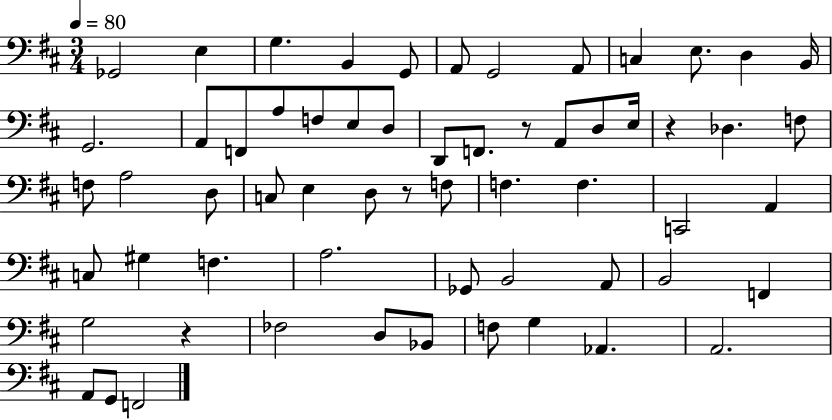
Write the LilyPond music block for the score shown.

{
  \clef bass
  \numericTimeSignature
  \time 3/4
  \key d \major
  \tempo 4 = 80
  ges,2 e4 | g4. b,4 g,8 | a,8 g,2 a,8 | c4 e8. d4 b,16 | \break g,2. | a,8 f,8 a8 f8 e8 d8 | d,8 f,8. r8 a,8 d8 e16 | r4 des4. f8 | \break f8 a2 d8 | c8 e4 d8 r8 f8 | f4. f4. | c,2 a,4 | \break c8 gis4 f4. | a2. | ges,8 b,2 a,8 | b,2 f,4 | \break g2 r4 | fes2 d8 bes,8 | f8 g4 aes,4. | a,2. | \break a,8 g,8 f,2 | \bar "|."
}